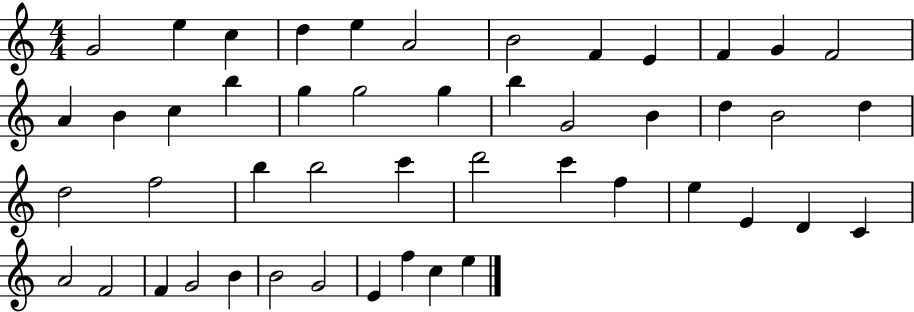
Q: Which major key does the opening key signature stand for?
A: C major